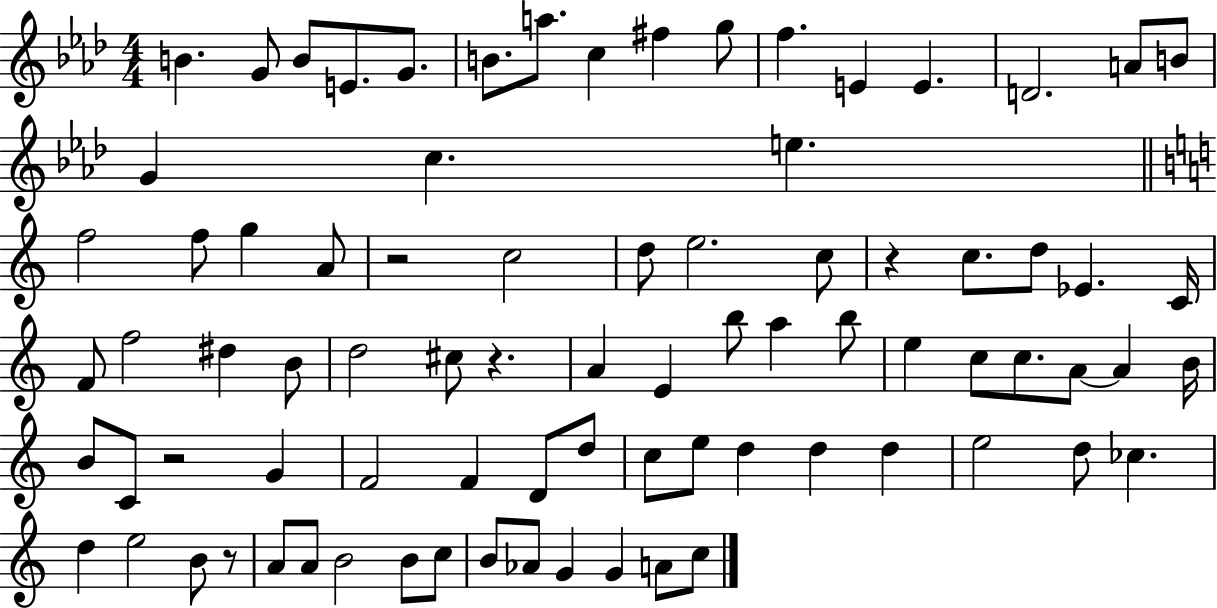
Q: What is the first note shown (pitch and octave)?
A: B4